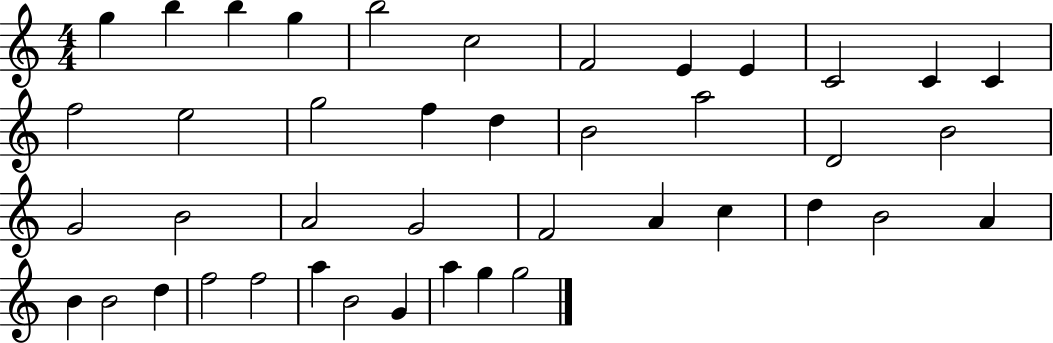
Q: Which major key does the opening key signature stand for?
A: C major